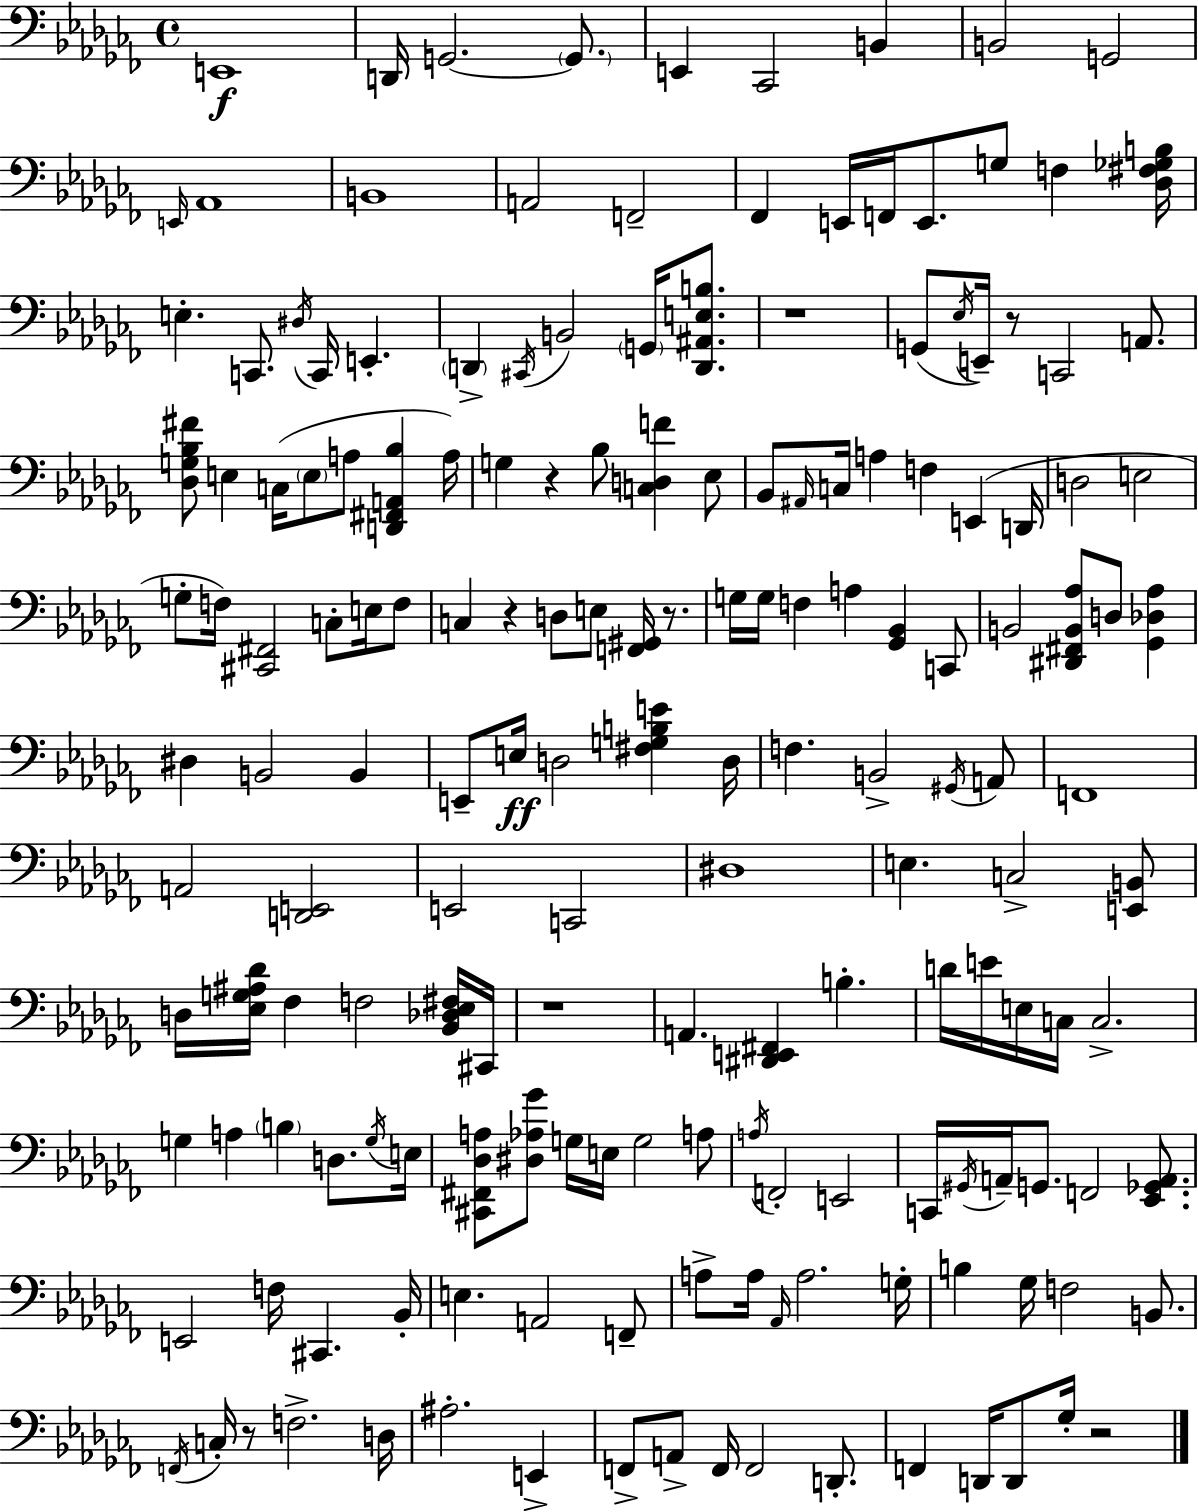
E2/w D2/s G2/h. G2/e. E2/q Cb2/h B2/q B2/h G2/h {E2/s} Ab2/w B2/w A2/h F2/h Fb2/q E2/s F2/s E2/e. G3/e F3/q [Db3,F#3,Gb3,B3]/s E3/q. C2/e. {D#3/s} C2/s E2/q. D2/q {C#2/s} B2/h G2/s [D2,A#2,E3,B3]/e. R/w G2/e {Eb3/s} E2/s R/e C2/h A2/e. [Db3,G3,Bb3,F#4]/e E3/q C3/s E3/e A3/e [D2,F#2,A2,Bb3]/q A3/s G3/q R/q Bb3/e [C3,D3,F4]/q Eb3/e Bb2/e {A#2/s} C3/s A3/q F3/q E2/q D2/s D3/h E3/h G3/e F3/s [C#2,F#2]/h C3/e E3/s F3/e C3/q R/q D3/e E3/e [F2,G#2]/s R/e. G3/s G3/s F3/q A3/q [Gb2,Bb2]/q C2/e B2/h [D#2,F#2,B2,Ab3]/e D3/e [Gb2,Db3,Ab3]/q D#3/q B2/h B2/q E2/e E3/s D3/h [F#3,G3,B3,E4]/q D3/s F3/q. B2/h {G#2/s} A2/e F2/w A2/h [D2,E2]/h E2/h C2/h D#3/w E3/q. C3/h [E2,B2]/e D3/s [Eb3,G3,A#3,Db4]/s Fb3/q F3/h [Bb2,Db3,Eb3,F#3]/s C#2/s R/w A2/q. [D#2,E2,F#2]/q B3/q. D4/s E4/s E3/s C3/s C3/h. G3/q A3/q B3/q D3/e. {G3/s} E3/s [C#2,F#2,Db3,A3]/e [D#3,Ab3,Gb4]/e G3/s E3/s G3/h A3/e {A3/s} F2/h E2/h C2/s {G#2/s} A2/s G2/e. F2/h [Eb2,Gb2,A2]/e. E2/h F3/s C#2/q. Bb2/s E3/q. A2/h F2/e A3/e A3/s {Ab2/s} A3/h. G3/s B3/q Gb3/s F3/h B2/e. {F2/s} C3/s R/e F3/h. D3/s A#3/h. E2/q F2/e A2/e F2/s F2/h D2/e. F2/q D2/s D2/e Gb3/s R/h